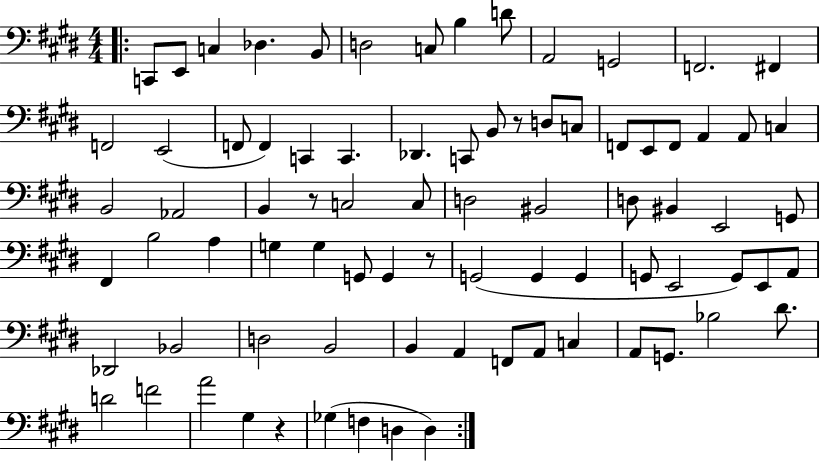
{
  \clef bass
  \numericTimeSignature
  \time 4/4
  \key e \major
  \repeat volta 2 { \bar ".|:" c,8 e,8 c4 des4. b,8 | d2 c8 b4 d'8 | a,2 g,2 | f,2. fis,4 | \break f,2 e,2( | f,8 f,4) c,4 c,4. | des,4. c,8 b,8 r8 d8 c8 | f,8 e,8 f,8 a,4 a,8 c4 | \break b,2 aes,2 | b,4 r8 c2 c8 | d2 bis,2 | d8 bis,4 e,2 g,8 | \break fis,4 b2 a4 | g4 g4 g,8 g,4 r8 | g,2( g,4 g,4 | g,8 e,2 g,8) e,8 a,8 | \break des,2 bes,2 | d2 b,2 | b,4 a,4 f,8 a,8 c4 | a,8 g,8. bes2 dis'8. | \break d'2 f'2 | a'2 gis4 r4 | ges4( f4 d4 d4) | }
}